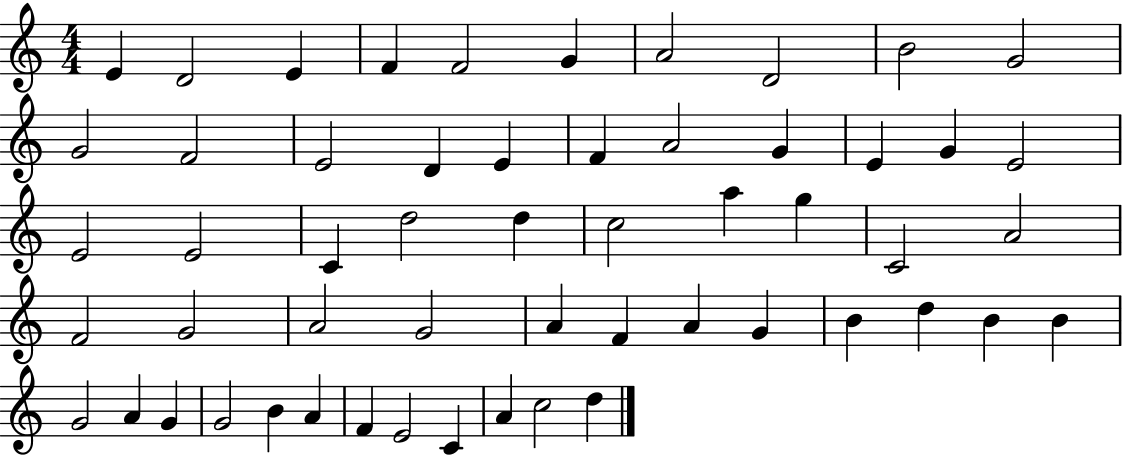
X:1
T:
M:4/4
L:1/8
K:C
E2 D4 E2 | F2 F4 G2 | A4 D4 | B4 G4 |
G4 F4 | E4 D2 E2 | F2 A4 G2 | E2 G2 E4 |
E4 E4 | C2 d4 d2 | c4 a2 g2 | C4 A4 |
F4 G4 | A4 G4 | A2 F2 A2 G2 | B2 d2 B2 B2 |
G4 A2 G2 | G4 B2 A2 | F2 E4 C2 | A2 c4 d2 |]